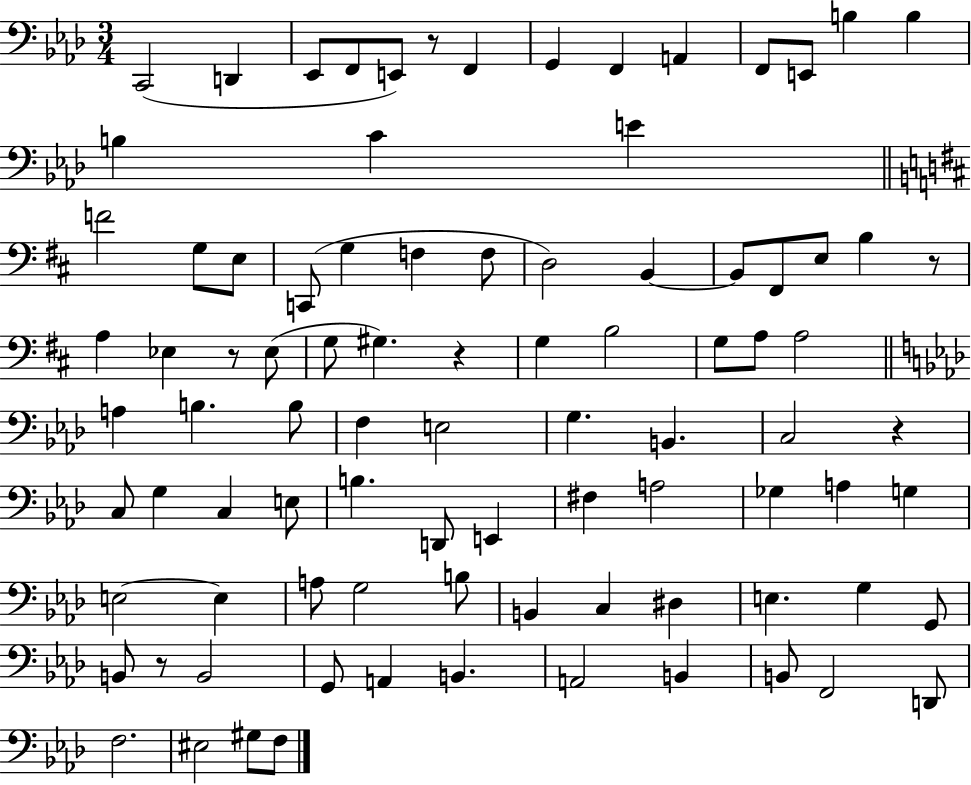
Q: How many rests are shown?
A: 6